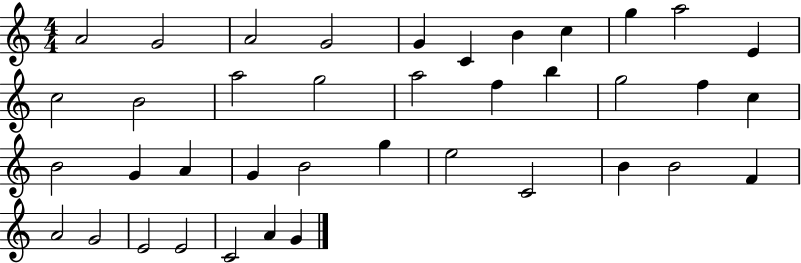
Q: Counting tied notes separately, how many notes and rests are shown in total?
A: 39